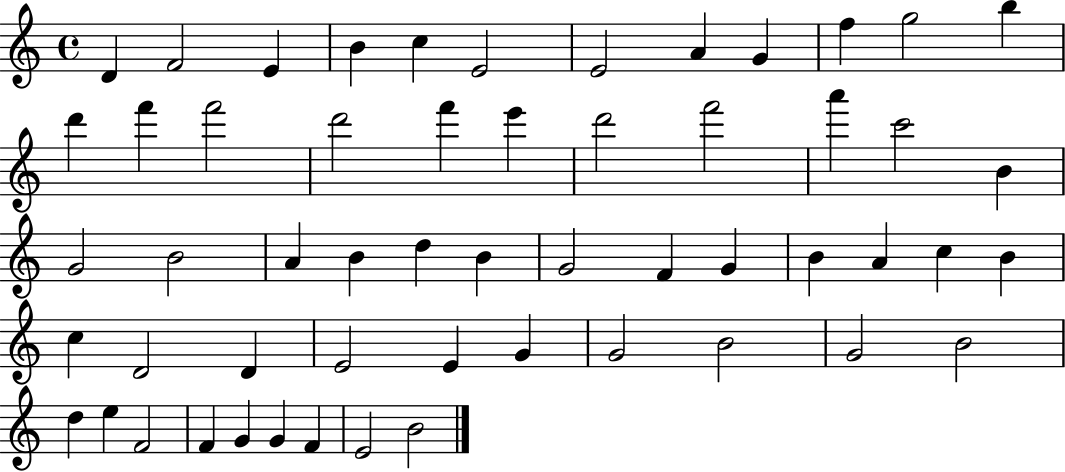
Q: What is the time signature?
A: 4/4